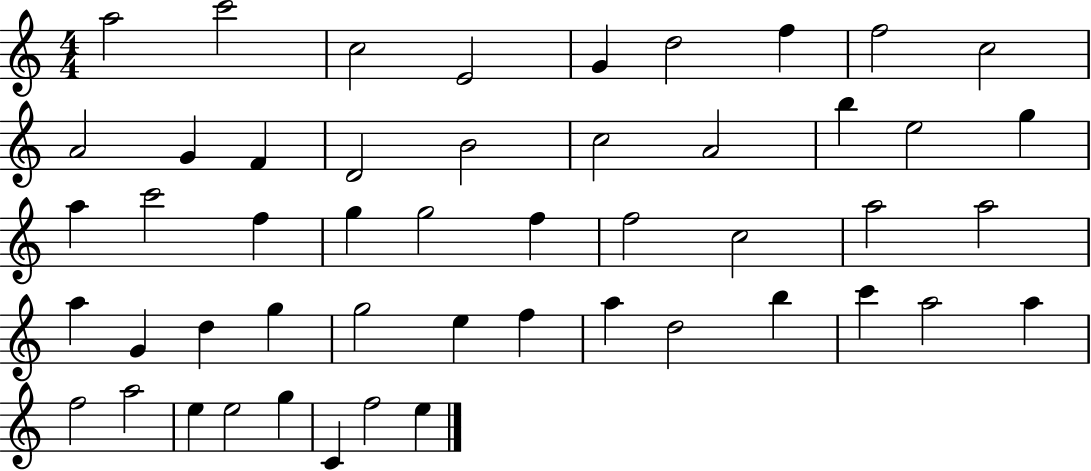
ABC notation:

X:1
T:
M:4/4
L:1/8
K:C
a4 c'4 | c4 E4 | G2 d4 f2 | f4 c4 |
A4 G2 F2 | D4 B4 | c4 A4 | b2 e4 g2 |
a2 c'4 f2 | g2 g4 f2 | f4 c4 | a4 a4 |
a2 G2 d2 g2 | g4 e2 f2 | a2 d4 b2 | c'2 a4 a2 |
f4 a4 | e2 e4 g2 | C2 f4 e2 |]